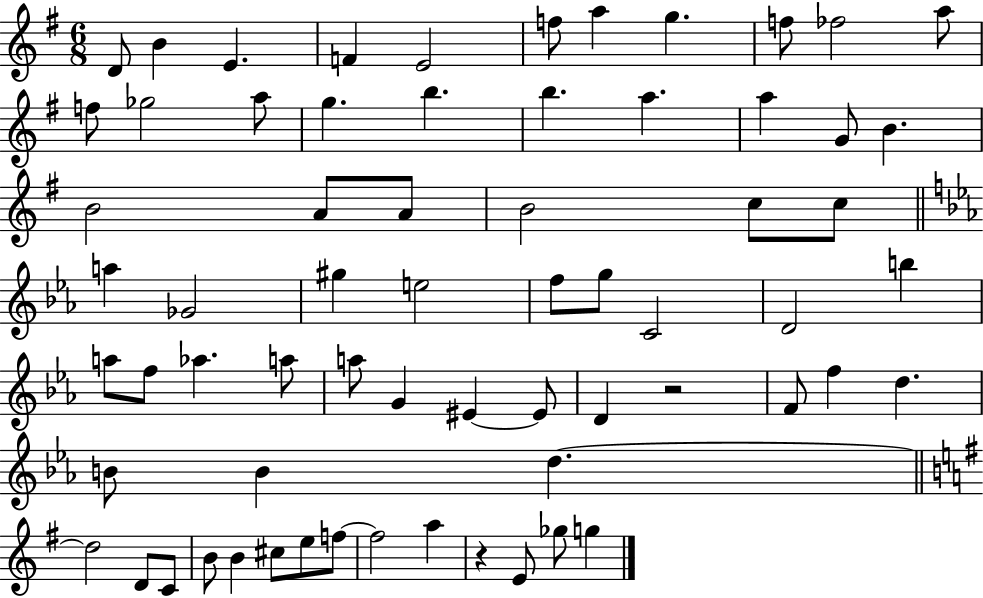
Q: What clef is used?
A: treble